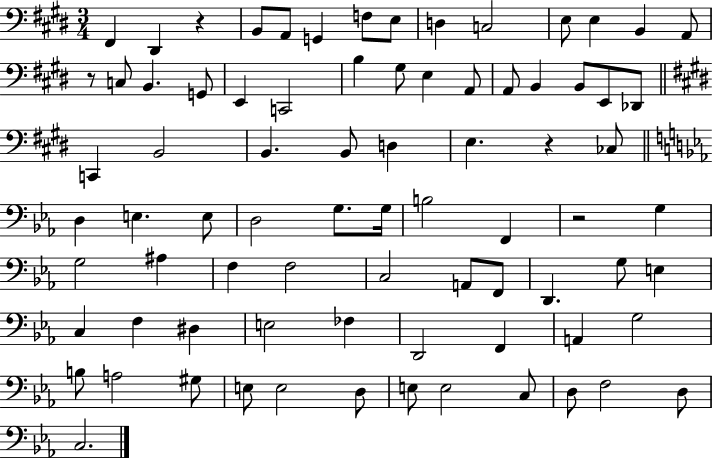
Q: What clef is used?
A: bass